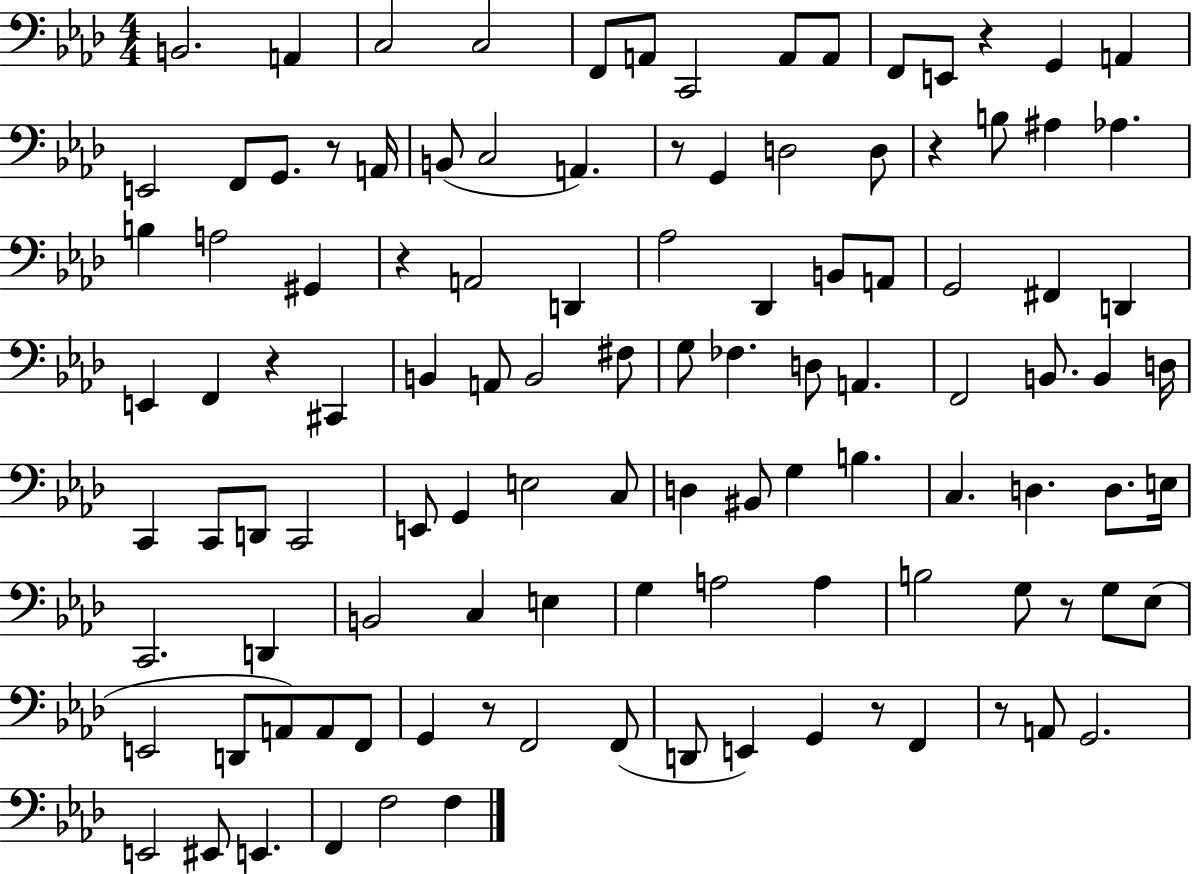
{
  \clef bass
  \numericTimeSignature
  \time 4/4
  \key aes \major
  b,2. a,4 | c2 c2 | f,8 a,8 c,2 a,8 a,8 | f,8 e,8 r4 g,4 a,4 | \break e,2 f,8 g,8. r8 a,16 | b,8( c2 a,4.) | r8 g,4 d2 d8 | r4 b8 ais4 aes4. | \break b4 a2 gis,4 | r4 a,2 d,4 | aes2 des,4 b,8 a,8 | g,2 fis,4 d,4 | \break e,4 f,4 r4 cis,4 | b,4 a,8 b,2 fis8 | g8 fes4. d8 a,4. | f,2 b,8. b,4 d16 | \break c,4 c,8 d,8 c,2 | e,8 g,4 e2 c8 | d4 bis,8 g4 b4. | c4. d4. d8. e16 | \break c,2. d,4 | b,2 c4 e4 | g4 a2 a4 | b2 g8 r8 g8 ees8( | \break e,2 d,8 a,8) a,8 f,8 | g,4 r8 f,2 f,8( | d,8 e,4) g,4 r8 f,4 | r8 a,8 g,2. | \break e,2 eis,8 e,4. | f,4 f2 f4 | \bar "|."
}